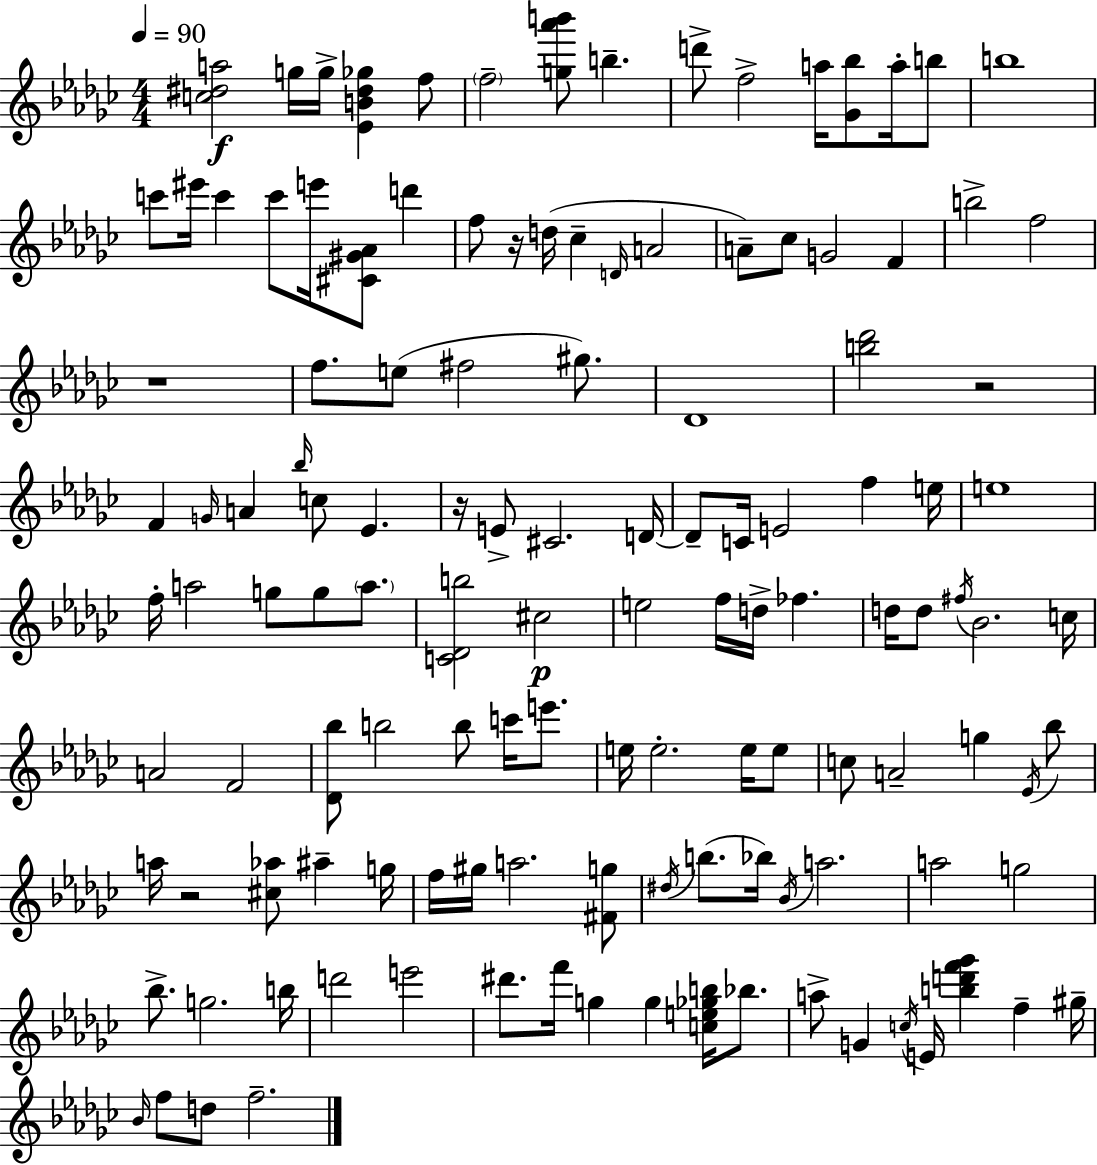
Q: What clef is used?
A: treble